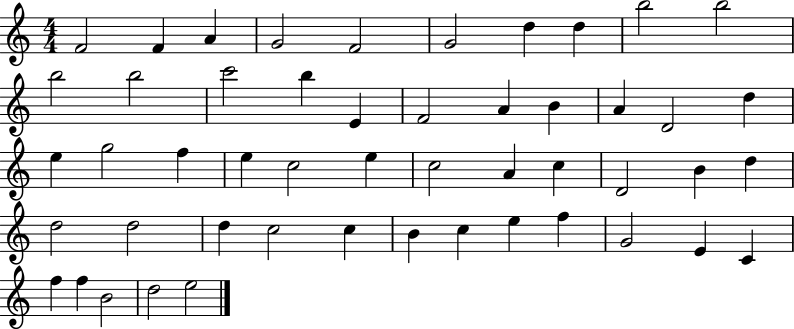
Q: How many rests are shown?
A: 0